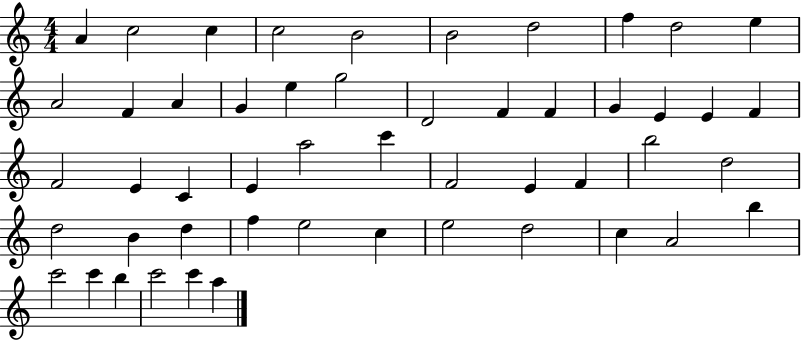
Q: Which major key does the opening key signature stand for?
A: C major